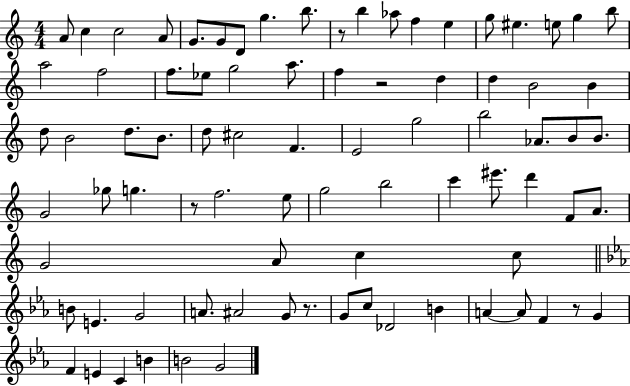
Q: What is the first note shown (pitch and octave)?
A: A4